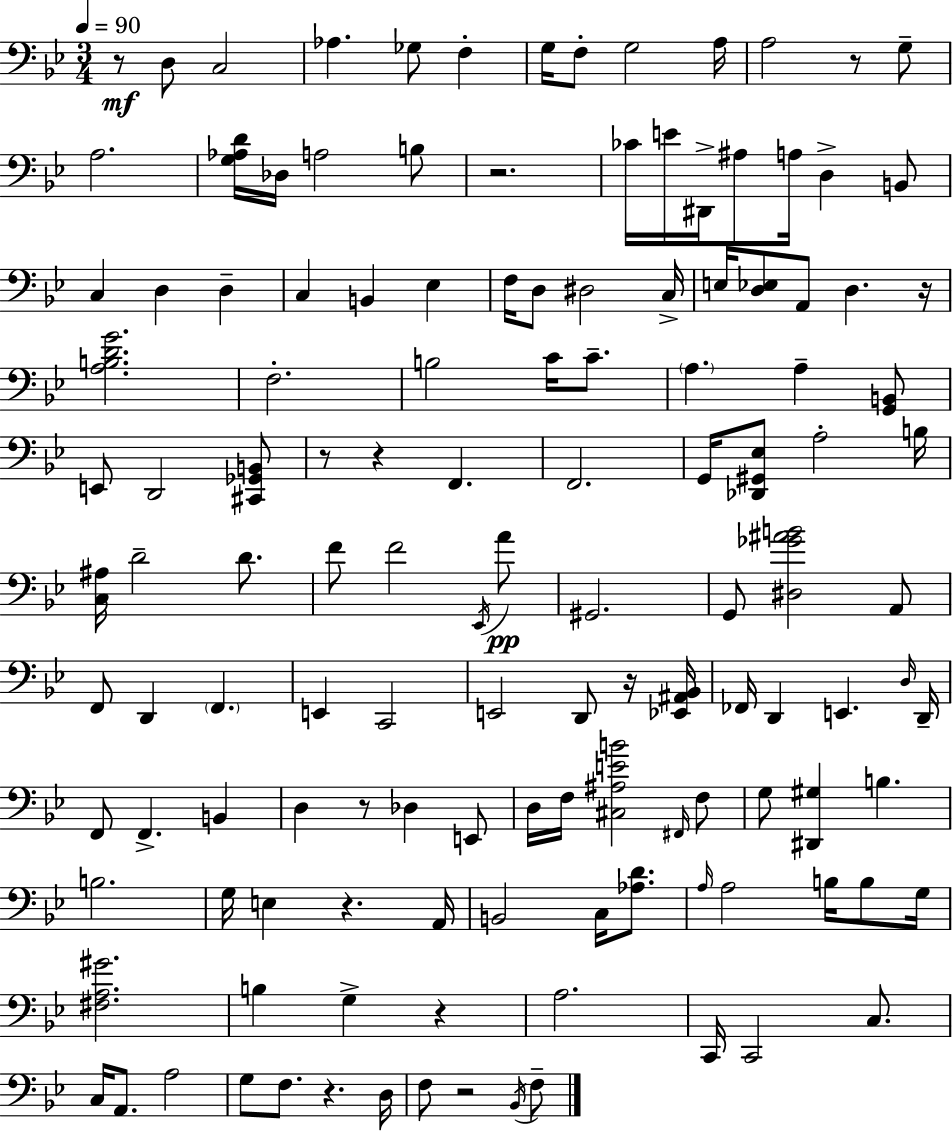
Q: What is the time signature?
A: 3/4